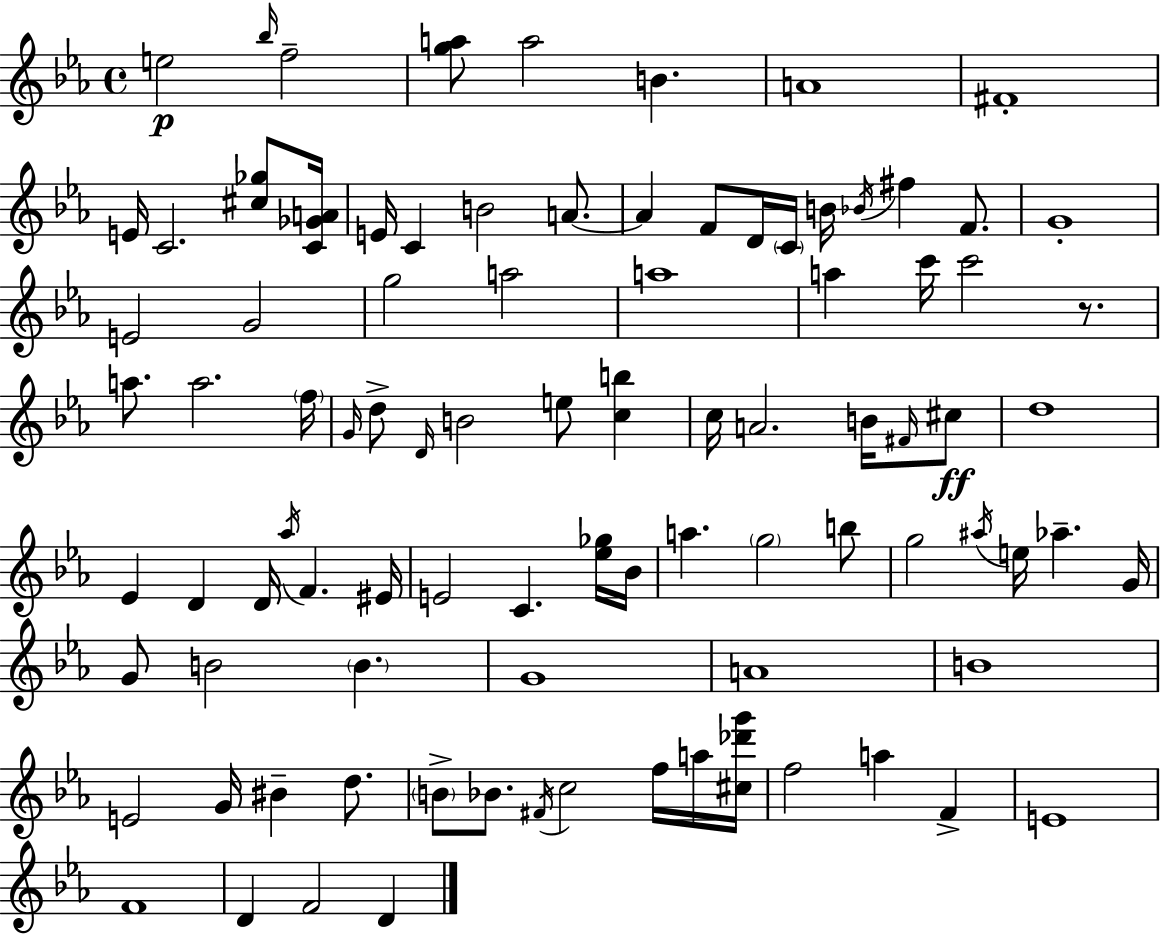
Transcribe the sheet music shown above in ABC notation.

X:1
T:
M:C
L:1/8
K:Cm
!p!=e4 {b/2} !tenuto!f4 | [g=a] =a4 =B3 | =A8 | .^F8 |
=E/2 C6 [^c_g] [=C_G=A]/2 | =E/2 C2 =B4 =A3/2- | =A2 F D/2 C/2 =B/2 {/_B/2} ^f2 =F3/2 | .G8 |
=E4 G4 | g4 =a4 | =a8 | =a2 c'/2 c'4 z3/2 |
=a3/2 =a6 f/2 | {G/2} !accent!d {D/2} =B4 =e [c=b]2 | c/2 =A6 =B/2 {^F/2} !ff!^c | d8 |
E2 D2 D/2 {/a/2} F3 ^E/2 | =E4 C3 [_e_g]/2 B/2 | =a3 g4 =b | g4 {/^a/2} =e/2 !tenuto!_a3 G/2 |
G =B4 =B3 | G8 | =A8 | =B8 |
=E4 G/2 !tenuto!^B2 d3/2 | !accent!=B _B3/2 {/^F/2} c4 =f/2 =a/2 [^c_d'g']/2 | f4 =a2 !accent!F2 | =E8 |
F8 | D2 F4 D2 |]